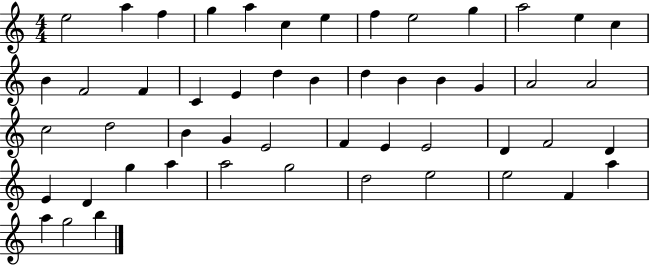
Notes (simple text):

E5/h A5/q F5/q G5/q A5/q C5/q E5/q F5/q E5/h G5/q A5/h E5/q C5/q B4/q F4/h F4/q C4/q E4/q D5/q B4/q D5/q B4/q B4/q G4/q A4/h A4/h C5/h D5/h B4/q G4/q E4/h F4/q E4/q E4/h D4/q F4/h D4/q E4/q D4/q G5/q A5/q A5/h G5/h D5/h E5/h E5/h F4/q A5/q A5/q G5/h B5/q